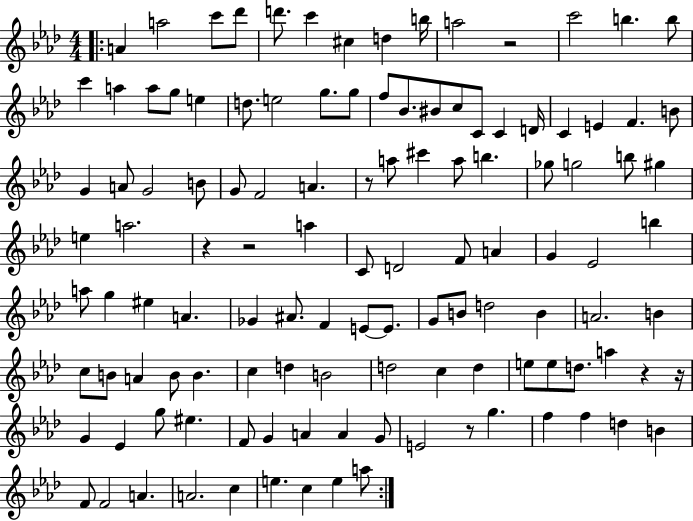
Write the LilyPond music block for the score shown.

{
  \clef treble
  \numericTimeSignature
  \time 4/4
  \key aes \major
  \repeat volta 2 { \bar ".|:" a'4 a''2 c'''8 des'''8 | d'''8. c'''4 cis''4 d''4 b''16 | a''2 r2 | c'''2 b''4. b''8 | \break c'''4 a''4 a''8 g''8 e''4 | d''8. e''2 g''8. g''8 | f''8 bes'8. bis'8 c''8 c'8 c'4 d'16 | c'4 e'4 f'4. b'8 | \break g'4 a'8 g'2 b'8 | g'8 f'2 a'4. | r8 a''8 cis'''4 a''8 b''4. | ges''8 g''2 b''8 gis''4 | \break e''4 a''2. | r4 r2 a''4 | c'8 d'2 f'8 a'4 | g'4 ees'2 b''4 | \break a''8 g''4 eis''4 a'4. | ges'4 ais'8. f'4 e'8~ e'8. | g'8 b'8 d''2 b'4 | a'2. b'4 | \break c''8 b'8 a'4 b'8 b'4. | c''4 d''4 b'2 | d''2 c''4 d''4 | e''8 e''8 d''8. a''4 r4 r16 | \break g'4 ees'4 g''8 eis''4. | f'8 g'4 a'4 a'4 g'8 | e'2 r8 g''4. | f''4 f''4 d''4 b'4 | \break f'8 f'2 a'4. | a'2. c''4 | e''4. c''4 e''4 a''8 | }
}